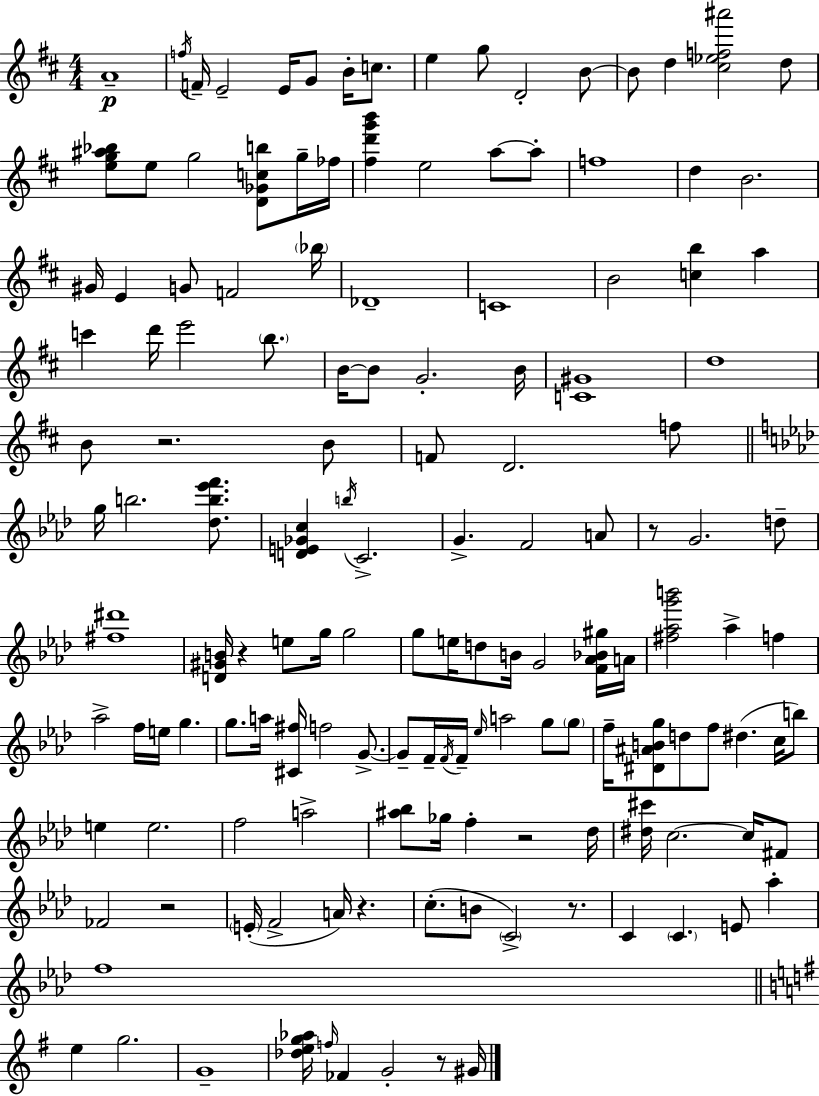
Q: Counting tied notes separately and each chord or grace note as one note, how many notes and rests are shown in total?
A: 144